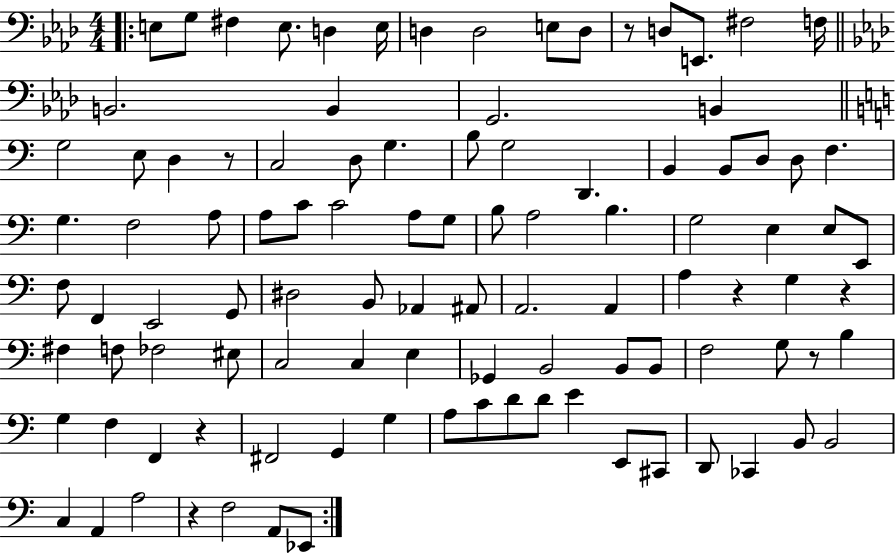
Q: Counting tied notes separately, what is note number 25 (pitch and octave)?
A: B3